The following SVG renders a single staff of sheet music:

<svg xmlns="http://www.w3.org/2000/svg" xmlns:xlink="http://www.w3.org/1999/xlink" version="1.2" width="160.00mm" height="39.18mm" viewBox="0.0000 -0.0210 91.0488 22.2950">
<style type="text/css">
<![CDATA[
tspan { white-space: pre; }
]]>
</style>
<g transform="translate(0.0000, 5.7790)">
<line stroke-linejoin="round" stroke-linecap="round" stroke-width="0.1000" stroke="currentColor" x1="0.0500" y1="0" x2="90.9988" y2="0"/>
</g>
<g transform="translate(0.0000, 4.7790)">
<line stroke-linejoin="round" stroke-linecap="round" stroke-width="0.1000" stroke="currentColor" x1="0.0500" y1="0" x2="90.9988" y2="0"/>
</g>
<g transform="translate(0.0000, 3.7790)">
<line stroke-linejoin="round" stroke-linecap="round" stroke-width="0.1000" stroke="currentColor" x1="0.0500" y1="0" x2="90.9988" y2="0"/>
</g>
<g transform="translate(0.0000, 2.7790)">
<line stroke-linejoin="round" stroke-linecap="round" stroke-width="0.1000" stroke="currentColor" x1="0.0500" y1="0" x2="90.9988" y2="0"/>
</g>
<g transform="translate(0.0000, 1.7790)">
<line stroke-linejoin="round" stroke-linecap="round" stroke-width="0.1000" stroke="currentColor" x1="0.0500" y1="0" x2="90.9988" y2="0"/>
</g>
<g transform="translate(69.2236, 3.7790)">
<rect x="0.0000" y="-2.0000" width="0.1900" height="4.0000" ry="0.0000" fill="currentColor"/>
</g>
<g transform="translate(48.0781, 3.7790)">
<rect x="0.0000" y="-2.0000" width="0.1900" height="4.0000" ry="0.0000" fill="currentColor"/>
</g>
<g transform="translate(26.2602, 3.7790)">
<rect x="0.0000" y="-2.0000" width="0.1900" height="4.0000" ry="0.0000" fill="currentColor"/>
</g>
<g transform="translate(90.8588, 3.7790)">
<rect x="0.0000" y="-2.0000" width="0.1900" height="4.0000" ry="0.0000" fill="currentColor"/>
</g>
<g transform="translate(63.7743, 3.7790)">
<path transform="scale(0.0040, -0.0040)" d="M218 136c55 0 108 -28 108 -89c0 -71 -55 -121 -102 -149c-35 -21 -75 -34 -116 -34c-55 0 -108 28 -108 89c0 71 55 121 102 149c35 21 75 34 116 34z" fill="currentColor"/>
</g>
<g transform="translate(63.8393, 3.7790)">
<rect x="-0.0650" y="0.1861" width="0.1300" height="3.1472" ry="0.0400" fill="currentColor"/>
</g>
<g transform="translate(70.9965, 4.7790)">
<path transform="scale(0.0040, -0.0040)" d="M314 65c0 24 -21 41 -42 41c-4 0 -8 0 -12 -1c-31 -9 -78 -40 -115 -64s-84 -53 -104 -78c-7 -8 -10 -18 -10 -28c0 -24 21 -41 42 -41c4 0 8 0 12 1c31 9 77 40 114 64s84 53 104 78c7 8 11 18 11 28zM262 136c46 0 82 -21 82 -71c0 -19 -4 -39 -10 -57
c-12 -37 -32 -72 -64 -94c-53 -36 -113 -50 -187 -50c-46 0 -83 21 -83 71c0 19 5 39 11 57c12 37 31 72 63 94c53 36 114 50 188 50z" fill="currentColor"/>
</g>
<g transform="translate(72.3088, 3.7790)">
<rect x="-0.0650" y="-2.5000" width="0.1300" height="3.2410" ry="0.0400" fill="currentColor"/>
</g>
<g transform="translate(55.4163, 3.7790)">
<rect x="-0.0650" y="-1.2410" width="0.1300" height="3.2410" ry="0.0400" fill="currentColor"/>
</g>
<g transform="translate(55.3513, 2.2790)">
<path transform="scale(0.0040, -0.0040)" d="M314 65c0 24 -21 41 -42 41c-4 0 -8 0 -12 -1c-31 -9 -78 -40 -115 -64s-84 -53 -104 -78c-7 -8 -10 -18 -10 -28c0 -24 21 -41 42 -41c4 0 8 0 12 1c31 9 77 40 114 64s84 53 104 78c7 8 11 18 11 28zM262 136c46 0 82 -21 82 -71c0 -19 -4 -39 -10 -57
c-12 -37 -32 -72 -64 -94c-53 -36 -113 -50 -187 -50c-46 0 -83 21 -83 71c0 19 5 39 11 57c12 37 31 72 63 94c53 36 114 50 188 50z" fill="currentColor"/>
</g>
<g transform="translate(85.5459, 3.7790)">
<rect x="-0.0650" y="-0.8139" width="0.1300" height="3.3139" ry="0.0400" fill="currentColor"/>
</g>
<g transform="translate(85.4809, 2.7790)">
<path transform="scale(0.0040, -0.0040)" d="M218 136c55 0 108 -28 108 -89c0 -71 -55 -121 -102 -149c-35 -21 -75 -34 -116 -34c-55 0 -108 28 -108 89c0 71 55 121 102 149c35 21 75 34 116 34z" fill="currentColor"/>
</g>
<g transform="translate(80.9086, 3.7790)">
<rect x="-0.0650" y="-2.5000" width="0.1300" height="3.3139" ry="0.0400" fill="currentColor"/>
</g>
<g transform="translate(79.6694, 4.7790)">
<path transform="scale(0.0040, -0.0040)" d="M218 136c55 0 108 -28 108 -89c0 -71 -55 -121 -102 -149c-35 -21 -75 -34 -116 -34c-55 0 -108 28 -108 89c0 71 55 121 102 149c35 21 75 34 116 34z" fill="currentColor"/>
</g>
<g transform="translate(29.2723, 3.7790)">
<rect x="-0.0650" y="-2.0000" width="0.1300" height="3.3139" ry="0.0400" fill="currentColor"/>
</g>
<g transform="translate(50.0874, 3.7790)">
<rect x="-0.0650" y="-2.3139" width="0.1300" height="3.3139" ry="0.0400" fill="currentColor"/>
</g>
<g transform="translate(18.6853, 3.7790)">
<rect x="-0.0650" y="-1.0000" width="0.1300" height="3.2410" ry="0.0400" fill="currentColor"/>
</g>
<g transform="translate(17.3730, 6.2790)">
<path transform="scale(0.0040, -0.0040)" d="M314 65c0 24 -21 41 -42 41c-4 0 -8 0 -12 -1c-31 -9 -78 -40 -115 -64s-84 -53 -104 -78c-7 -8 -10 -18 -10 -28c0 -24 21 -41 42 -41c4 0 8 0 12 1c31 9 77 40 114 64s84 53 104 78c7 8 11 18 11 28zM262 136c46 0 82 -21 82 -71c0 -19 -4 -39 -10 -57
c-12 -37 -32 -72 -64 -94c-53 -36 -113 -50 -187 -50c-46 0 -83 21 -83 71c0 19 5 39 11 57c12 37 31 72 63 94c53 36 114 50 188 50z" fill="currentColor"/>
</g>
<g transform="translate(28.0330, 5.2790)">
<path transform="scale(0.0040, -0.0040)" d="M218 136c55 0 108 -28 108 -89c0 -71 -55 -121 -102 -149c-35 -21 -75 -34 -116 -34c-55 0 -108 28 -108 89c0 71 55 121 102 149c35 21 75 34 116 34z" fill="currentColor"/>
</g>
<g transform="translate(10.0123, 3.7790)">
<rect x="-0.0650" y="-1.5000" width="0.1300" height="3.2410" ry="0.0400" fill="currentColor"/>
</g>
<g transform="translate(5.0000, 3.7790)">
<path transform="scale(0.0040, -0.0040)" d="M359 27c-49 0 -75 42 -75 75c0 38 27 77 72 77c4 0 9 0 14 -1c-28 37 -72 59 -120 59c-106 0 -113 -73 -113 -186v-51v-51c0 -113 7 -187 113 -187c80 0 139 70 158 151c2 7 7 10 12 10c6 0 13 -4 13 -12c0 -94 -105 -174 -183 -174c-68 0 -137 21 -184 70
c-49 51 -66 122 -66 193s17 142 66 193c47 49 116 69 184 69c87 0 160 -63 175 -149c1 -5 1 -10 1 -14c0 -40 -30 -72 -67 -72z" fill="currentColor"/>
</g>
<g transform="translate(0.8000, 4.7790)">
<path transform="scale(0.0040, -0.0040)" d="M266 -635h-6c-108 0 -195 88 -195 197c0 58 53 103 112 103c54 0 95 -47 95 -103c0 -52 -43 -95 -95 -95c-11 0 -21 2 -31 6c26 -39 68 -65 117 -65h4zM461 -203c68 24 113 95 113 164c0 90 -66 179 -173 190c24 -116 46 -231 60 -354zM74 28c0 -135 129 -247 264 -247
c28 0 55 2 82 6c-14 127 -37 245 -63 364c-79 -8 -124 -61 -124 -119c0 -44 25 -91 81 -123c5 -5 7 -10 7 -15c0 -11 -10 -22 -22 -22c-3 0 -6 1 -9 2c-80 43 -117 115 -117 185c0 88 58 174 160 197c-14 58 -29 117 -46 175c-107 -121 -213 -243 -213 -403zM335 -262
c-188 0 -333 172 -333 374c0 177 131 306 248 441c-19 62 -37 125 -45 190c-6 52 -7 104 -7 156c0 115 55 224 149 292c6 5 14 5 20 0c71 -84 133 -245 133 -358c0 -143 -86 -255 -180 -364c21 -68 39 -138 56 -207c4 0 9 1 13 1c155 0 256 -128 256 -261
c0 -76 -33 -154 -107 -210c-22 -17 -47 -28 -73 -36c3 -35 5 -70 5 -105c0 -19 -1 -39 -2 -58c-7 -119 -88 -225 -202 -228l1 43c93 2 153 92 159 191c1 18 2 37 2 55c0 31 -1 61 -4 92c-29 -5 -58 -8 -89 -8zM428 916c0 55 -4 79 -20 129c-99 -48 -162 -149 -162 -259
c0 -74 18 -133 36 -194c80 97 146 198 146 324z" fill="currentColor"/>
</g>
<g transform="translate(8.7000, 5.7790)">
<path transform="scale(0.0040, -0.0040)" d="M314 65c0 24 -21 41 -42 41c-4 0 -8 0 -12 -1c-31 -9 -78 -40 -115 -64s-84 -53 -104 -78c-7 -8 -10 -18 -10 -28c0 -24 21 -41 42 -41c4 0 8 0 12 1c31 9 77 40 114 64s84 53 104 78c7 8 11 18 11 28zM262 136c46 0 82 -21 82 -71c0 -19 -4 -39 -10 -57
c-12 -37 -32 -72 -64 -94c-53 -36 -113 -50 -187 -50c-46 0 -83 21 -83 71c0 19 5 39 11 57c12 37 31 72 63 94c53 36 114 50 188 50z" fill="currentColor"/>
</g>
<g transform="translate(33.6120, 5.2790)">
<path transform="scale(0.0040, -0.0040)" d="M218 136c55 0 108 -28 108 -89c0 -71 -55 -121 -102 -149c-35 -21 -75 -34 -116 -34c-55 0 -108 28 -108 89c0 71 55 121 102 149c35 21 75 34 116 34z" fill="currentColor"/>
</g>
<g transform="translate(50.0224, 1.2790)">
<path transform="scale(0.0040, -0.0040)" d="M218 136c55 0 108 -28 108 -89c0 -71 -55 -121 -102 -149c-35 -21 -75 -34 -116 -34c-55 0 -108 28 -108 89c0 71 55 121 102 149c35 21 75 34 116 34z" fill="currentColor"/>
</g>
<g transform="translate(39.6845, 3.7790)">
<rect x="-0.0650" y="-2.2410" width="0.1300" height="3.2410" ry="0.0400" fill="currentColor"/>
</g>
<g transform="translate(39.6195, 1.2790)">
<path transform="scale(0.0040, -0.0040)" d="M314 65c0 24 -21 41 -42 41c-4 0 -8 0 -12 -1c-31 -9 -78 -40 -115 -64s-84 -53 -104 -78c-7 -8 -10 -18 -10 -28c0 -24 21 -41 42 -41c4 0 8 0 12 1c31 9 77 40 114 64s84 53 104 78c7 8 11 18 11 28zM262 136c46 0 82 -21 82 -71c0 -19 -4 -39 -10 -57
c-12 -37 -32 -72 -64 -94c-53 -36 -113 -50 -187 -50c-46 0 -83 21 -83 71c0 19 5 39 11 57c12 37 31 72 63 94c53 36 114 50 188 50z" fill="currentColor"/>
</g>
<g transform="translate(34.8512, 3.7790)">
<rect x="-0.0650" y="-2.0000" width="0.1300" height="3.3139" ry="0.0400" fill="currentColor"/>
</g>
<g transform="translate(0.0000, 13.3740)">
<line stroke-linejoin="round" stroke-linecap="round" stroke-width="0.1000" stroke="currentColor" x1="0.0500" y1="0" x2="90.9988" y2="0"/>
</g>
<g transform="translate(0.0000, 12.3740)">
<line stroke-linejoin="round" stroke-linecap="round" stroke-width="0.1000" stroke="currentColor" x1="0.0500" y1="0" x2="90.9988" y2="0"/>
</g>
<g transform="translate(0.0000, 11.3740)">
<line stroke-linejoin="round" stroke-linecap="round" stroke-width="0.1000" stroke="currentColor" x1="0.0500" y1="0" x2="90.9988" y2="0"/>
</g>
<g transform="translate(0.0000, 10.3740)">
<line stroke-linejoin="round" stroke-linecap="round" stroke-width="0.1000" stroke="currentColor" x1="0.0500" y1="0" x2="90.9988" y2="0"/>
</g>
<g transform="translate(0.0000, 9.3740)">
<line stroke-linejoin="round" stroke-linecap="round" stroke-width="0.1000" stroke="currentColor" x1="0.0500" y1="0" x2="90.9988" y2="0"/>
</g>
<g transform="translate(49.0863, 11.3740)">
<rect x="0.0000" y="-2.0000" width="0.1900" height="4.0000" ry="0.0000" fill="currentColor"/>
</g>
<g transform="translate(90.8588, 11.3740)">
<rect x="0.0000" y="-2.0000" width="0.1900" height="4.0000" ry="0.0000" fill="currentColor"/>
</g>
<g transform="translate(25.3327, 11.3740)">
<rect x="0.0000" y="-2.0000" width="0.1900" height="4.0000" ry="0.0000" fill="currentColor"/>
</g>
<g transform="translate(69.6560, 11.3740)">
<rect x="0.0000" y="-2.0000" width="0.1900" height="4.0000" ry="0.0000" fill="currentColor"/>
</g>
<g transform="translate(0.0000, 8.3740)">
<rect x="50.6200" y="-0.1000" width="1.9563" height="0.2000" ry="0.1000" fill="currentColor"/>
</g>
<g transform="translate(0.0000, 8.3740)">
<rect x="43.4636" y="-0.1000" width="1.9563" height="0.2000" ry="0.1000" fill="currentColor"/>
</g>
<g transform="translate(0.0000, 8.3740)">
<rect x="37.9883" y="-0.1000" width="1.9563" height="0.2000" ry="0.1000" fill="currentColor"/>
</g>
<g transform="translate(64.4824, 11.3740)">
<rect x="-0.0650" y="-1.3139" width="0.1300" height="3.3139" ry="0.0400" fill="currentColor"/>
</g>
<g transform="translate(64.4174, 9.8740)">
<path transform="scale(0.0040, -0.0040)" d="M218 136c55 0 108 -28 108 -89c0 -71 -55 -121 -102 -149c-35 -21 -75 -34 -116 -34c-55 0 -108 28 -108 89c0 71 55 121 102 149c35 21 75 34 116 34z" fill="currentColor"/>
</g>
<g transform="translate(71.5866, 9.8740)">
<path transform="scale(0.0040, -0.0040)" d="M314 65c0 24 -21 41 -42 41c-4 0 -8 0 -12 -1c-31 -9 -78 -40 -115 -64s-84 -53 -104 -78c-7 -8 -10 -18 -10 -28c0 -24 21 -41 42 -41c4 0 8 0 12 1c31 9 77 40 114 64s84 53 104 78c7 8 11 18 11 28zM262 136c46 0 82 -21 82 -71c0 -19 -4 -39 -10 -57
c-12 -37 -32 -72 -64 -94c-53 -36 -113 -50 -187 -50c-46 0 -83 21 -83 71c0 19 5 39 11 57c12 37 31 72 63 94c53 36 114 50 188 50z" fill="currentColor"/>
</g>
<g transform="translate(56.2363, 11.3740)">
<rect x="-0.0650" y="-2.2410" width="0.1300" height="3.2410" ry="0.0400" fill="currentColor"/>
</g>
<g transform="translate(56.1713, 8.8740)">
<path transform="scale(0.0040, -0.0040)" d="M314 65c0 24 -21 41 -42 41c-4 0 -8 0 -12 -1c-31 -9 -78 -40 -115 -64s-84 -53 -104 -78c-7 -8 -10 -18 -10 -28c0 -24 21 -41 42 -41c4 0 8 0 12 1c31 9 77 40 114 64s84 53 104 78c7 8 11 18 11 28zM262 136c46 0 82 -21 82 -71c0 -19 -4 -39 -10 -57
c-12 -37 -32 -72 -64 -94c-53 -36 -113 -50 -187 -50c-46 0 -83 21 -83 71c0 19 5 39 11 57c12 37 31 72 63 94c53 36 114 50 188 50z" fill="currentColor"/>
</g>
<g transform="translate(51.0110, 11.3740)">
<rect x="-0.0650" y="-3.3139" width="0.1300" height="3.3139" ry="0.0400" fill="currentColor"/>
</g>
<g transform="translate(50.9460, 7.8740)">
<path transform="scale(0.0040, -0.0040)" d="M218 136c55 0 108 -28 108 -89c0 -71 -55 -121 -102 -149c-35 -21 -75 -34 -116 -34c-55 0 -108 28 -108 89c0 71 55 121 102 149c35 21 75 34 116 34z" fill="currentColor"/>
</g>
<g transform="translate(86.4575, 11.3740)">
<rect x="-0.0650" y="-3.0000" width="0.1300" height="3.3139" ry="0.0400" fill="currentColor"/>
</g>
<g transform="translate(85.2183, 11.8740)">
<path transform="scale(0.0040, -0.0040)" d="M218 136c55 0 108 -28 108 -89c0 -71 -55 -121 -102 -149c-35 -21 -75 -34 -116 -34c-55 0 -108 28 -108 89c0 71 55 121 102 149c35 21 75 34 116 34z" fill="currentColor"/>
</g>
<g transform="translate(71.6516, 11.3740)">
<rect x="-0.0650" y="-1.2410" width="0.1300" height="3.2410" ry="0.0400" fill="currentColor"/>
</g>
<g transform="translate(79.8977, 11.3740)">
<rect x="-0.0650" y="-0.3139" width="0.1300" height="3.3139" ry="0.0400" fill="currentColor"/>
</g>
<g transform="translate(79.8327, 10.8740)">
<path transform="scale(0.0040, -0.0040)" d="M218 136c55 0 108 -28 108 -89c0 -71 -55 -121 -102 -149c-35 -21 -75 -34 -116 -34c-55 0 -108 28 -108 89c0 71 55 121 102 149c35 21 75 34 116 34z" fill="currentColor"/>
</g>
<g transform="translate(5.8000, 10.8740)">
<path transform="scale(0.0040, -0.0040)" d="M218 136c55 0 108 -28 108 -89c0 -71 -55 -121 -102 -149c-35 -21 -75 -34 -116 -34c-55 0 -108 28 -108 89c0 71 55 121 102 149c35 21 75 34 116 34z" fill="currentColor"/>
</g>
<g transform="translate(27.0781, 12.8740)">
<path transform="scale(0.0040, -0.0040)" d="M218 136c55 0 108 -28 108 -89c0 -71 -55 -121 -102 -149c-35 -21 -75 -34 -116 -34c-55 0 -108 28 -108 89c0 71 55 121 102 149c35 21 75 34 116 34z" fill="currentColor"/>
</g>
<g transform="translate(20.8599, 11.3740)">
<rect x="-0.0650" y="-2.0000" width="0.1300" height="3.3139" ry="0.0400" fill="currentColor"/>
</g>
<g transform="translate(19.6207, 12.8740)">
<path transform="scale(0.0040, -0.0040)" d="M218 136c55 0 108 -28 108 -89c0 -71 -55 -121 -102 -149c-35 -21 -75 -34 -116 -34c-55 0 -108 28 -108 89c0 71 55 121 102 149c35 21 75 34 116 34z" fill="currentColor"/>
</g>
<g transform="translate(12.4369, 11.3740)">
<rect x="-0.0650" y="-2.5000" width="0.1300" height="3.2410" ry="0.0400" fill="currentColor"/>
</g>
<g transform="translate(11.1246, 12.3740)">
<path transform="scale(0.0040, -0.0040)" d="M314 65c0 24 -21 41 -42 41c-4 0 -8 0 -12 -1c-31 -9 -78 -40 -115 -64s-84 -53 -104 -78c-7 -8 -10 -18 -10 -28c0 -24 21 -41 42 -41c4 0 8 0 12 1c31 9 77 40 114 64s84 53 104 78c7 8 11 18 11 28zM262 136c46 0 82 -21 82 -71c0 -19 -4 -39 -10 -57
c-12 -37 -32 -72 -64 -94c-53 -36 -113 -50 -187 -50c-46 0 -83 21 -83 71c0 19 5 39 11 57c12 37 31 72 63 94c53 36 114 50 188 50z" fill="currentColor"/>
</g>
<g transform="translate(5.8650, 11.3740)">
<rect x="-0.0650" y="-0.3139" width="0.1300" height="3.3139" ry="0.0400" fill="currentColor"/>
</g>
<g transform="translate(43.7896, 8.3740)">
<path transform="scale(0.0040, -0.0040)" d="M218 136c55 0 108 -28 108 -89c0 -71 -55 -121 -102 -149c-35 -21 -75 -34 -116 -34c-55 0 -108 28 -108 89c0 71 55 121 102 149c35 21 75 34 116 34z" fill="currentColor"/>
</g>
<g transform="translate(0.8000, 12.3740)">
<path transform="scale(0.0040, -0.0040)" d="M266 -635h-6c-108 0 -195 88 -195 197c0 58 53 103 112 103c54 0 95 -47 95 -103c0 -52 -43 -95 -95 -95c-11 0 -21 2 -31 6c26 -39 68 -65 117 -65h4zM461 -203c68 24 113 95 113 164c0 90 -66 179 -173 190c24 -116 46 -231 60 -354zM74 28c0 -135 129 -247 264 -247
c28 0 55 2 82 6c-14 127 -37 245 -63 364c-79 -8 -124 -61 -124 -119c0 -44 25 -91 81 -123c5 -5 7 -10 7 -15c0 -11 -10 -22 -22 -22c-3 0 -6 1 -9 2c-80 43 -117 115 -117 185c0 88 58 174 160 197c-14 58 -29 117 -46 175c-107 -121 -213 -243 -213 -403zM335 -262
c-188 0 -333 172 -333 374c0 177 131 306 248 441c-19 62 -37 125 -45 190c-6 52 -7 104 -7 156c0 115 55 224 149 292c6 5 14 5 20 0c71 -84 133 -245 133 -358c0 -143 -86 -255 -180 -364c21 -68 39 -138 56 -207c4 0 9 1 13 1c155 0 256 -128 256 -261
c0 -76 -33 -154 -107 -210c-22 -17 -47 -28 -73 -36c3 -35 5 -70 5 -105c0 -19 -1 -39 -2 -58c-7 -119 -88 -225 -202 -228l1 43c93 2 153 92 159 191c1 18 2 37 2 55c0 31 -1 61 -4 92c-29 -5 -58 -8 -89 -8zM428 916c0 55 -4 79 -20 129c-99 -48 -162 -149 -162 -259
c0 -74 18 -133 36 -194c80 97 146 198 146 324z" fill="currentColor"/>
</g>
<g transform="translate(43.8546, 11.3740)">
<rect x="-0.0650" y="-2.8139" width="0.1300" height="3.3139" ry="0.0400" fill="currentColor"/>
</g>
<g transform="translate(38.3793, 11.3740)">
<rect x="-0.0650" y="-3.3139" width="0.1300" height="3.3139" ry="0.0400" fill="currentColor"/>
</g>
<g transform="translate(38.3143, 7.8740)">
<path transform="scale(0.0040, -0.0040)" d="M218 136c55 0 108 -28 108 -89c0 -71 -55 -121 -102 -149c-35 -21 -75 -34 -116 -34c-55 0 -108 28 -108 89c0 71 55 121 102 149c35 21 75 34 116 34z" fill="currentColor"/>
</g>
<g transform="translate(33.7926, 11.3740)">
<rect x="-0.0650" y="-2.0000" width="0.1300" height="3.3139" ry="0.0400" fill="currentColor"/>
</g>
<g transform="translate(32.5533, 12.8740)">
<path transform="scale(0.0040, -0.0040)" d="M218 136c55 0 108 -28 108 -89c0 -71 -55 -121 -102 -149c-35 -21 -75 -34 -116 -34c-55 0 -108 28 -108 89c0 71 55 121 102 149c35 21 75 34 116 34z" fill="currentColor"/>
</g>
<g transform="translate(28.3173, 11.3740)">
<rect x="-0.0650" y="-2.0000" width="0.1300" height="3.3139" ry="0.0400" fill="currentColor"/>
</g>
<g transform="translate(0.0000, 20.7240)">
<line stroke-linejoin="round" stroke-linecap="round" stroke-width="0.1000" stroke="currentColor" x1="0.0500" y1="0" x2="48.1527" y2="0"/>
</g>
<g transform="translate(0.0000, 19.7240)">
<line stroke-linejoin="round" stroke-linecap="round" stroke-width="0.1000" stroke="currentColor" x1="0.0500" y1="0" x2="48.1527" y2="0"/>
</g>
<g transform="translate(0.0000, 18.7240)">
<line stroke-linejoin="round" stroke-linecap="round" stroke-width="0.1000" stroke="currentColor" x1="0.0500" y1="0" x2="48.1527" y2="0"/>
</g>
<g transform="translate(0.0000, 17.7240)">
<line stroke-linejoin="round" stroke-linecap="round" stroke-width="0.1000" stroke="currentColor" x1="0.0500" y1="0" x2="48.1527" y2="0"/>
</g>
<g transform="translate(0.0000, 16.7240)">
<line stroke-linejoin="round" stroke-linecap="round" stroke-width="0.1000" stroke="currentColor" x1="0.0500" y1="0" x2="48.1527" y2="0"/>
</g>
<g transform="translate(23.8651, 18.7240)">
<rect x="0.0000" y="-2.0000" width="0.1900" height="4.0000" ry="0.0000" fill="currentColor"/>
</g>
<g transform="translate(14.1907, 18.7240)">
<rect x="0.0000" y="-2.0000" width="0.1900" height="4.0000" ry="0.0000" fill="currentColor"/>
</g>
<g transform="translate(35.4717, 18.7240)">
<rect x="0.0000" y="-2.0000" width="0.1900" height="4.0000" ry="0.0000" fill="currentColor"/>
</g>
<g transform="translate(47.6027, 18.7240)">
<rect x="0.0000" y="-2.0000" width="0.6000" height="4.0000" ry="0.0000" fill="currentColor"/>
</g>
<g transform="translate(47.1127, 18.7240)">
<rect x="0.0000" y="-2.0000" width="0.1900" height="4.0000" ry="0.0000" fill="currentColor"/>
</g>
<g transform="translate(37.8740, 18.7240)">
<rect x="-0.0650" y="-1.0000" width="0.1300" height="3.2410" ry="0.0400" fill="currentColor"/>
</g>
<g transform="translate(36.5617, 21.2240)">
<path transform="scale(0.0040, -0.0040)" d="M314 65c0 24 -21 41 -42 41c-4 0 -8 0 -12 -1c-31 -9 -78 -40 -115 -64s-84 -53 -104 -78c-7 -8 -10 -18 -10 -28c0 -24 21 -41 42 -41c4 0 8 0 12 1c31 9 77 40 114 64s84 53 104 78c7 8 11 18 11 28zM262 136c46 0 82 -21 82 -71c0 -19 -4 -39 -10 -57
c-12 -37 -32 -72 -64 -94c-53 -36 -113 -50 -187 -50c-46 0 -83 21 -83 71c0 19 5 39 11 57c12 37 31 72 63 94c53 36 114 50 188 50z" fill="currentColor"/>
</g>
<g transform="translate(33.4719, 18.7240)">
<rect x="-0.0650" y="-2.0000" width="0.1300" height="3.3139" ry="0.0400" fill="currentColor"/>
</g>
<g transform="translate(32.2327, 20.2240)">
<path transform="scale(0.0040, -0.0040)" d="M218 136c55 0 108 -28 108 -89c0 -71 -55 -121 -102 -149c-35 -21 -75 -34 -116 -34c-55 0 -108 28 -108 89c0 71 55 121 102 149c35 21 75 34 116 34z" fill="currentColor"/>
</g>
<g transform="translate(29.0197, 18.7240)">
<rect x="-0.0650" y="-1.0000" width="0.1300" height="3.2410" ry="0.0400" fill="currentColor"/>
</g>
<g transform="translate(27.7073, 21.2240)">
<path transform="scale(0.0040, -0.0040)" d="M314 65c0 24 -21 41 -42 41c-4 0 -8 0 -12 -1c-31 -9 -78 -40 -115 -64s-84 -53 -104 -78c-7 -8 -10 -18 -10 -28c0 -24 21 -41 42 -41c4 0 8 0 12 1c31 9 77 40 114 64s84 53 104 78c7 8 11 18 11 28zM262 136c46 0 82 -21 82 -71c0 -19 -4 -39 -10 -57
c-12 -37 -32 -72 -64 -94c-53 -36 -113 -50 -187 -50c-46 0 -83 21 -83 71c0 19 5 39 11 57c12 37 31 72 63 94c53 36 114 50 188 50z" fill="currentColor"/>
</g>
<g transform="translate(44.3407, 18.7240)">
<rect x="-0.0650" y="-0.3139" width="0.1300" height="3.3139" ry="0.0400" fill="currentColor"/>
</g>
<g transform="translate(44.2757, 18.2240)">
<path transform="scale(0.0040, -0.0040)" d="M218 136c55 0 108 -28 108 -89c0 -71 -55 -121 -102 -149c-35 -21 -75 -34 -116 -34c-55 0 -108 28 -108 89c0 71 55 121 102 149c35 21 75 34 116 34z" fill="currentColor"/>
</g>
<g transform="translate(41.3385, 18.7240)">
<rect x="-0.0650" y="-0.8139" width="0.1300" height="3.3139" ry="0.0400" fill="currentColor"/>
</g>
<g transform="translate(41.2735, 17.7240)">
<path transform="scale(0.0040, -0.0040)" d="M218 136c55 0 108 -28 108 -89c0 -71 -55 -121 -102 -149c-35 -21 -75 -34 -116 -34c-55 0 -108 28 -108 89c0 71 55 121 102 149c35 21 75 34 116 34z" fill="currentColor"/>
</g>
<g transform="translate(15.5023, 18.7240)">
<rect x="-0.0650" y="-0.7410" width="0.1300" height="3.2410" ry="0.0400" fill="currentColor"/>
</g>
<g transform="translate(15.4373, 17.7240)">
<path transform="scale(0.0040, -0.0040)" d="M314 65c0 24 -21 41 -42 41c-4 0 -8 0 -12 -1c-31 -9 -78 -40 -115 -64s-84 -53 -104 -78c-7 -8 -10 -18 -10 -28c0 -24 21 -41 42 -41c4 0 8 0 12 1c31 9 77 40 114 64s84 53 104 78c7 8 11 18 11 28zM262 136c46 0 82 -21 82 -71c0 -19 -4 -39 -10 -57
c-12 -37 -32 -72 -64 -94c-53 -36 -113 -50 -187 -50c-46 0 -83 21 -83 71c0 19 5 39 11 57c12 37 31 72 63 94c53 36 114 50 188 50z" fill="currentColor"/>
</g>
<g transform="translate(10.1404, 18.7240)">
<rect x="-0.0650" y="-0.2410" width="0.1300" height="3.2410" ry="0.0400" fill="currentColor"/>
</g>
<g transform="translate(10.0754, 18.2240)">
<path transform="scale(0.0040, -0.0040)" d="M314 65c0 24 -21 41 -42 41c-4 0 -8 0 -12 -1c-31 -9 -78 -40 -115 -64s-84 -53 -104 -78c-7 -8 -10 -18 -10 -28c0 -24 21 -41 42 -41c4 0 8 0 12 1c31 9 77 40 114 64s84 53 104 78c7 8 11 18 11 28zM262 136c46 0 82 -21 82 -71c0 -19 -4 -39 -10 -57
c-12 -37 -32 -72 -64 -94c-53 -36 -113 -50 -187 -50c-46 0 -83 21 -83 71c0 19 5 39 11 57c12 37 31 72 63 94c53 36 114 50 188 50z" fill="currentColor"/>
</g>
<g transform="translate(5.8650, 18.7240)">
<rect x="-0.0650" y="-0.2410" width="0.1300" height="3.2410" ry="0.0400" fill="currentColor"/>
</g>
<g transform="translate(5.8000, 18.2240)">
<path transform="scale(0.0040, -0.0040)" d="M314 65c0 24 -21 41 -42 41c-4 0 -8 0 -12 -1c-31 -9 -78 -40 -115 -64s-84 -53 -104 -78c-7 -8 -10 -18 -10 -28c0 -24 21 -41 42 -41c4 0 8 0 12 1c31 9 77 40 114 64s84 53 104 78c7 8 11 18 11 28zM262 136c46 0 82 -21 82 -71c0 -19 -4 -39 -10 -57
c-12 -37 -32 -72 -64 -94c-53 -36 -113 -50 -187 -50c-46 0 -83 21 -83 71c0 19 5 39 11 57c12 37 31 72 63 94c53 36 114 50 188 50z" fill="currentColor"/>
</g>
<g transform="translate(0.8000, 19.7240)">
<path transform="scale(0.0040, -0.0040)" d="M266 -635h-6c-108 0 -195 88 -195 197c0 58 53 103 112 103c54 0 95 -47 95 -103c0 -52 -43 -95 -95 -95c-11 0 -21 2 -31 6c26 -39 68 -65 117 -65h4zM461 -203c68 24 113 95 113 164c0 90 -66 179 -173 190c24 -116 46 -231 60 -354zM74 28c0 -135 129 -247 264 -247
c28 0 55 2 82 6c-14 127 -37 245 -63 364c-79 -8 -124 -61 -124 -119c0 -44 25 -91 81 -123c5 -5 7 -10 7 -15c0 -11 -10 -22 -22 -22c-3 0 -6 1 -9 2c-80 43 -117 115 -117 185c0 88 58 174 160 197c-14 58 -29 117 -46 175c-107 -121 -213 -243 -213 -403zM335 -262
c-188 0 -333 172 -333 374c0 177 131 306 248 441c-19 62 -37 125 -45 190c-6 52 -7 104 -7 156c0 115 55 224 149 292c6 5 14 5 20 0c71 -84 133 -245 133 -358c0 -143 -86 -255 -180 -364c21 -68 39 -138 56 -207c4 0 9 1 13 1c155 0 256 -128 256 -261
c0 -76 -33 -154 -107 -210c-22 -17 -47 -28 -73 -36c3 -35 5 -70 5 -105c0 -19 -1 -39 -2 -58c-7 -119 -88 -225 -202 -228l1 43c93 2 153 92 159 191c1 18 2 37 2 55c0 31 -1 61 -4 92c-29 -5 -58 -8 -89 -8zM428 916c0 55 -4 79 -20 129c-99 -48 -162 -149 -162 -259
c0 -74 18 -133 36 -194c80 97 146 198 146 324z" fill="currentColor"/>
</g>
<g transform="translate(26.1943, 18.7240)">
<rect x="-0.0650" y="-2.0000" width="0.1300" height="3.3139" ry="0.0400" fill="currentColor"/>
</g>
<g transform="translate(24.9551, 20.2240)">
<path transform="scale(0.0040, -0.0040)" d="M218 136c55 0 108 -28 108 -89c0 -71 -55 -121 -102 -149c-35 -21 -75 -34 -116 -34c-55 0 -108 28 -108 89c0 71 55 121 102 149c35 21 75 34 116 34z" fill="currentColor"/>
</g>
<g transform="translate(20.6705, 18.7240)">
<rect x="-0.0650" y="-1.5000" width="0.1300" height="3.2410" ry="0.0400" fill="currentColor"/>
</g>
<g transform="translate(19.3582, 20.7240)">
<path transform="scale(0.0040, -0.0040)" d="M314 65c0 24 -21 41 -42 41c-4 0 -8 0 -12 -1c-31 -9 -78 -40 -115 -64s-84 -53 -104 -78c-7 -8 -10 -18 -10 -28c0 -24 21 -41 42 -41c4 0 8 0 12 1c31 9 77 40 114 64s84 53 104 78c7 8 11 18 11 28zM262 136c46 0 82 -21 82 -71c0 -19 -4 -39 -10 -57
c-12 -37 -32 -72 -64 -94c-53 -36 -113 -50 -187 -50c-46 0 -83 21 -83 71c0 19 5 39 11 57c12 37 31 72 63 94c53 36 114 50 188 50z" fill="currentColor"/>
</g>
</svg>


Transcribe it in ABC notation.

X:1
T:
M:C
L:1/8
K:C
E4 D4 | F2 F2 g4 | g2 e4 B2 | G4 G2 d2 |
c2 G4 F2 | F2 F2 b2 a2 | b2 g4 e2 | e4 c2 A2 |
c4 c4 | d4 E4 | F2 D4 F2 | D4 d2 c2 |]